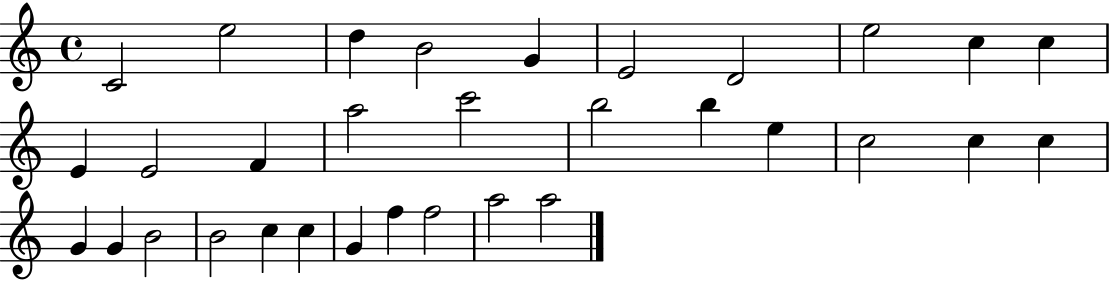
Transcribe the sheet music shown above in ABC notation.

X:1
T:
M:C
L:1/8
K:C
C4 e4 | d2 B4 G2 | E4 D4 | e4 c2 c2 |
E2 E4 F2 | a4 c'4 | b4 b2 e2 | c4 c2 c2 |
G2 G2 B4 | B4 c2 c2 | G2 f2 f4 | a4 a4 |]